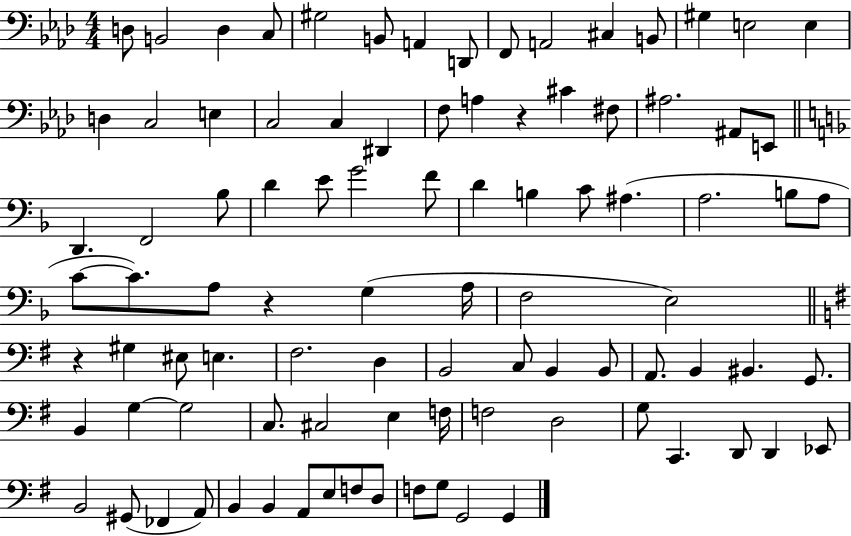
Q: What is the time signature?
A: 4/4